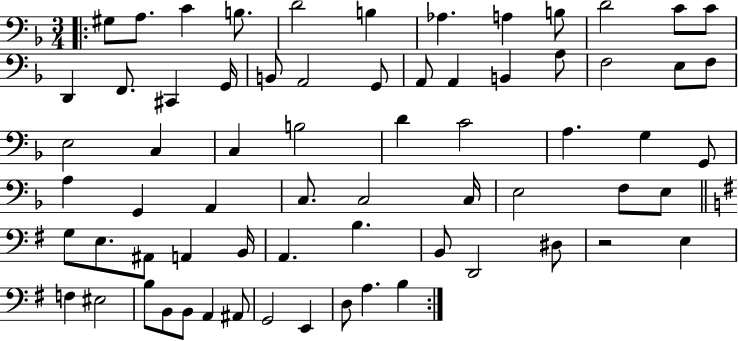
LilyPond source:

{
  \clef bass
  \numericTimeSignature
  \time 3/4
  \key f \major
  \repeat volta 2 { \bar ".|:" gis8 a8. c'4 b8. | d'2 b4 | aes4. a4 b8 | d'2 c'8 c'8 | \break d,4 f,8. cis,4 g,16 | b,8 a,2 g,8 | a,8 a,4 b,4 a8 | f2 e8 f8 | \break e2 c4 | c4 b2 | d'4 c'2 | a4. g4 g,8 | \break a4 g,4 a,4 | c8. c2 c16 | e2 f8 e8 | \bar "||" \break \key g \major g8 e8. ais,8 a,4 b,16 | a,4. b4. | b,8 d,2 dis8 | r2 e4 | \break f4 eis2 | b8 b,8 b,8 a,4 ais,8 | g,2 e,4 | d8 a4. b4 | \break }
}